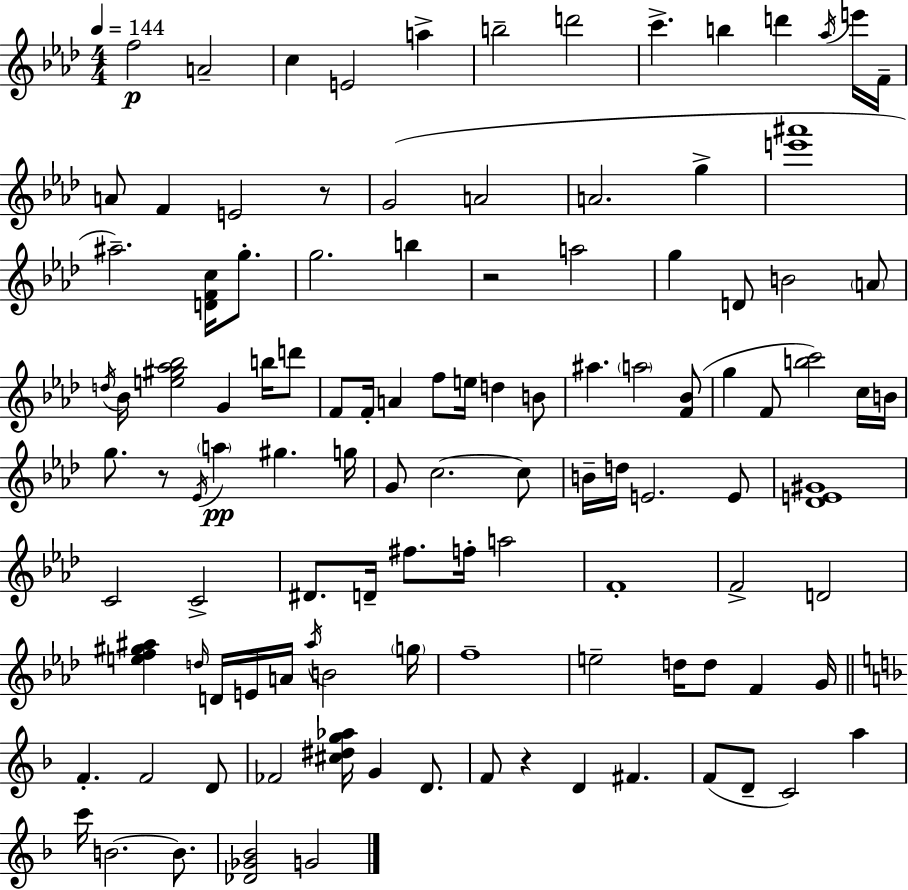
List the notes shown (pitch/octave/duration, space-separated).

F5/h A4/h C5/q E4/h A5/q B5/h D6/h C6/q. B5/q D6/q {Ab5/s} E6/s F4/s A4/e F4/q E4/h R/e G4/h A4/h A4/h. G5/q [E6,A#6]/w A#5/h. [D4,F4,C5]/s G5/e. G5/h. B5/q R/h A5/h G5/q D4/e B4/h A4/e {D5/s} Bb4/s [E5,G#5,Ab5,Bb5]/h G4/q B5/s D6/e F4/e F4/s A4/q F5/e E5/s D5/q B4/e A#5/q. A5/h [F4,Bb4]/e G5/q F4/e [B5,C6]/h C5/s B4/s G5/e. R/e {Eb4/s} A5/q G#5/q. G5/s G4/e C5/h. C5/e B4/s D5/s E4/h. E4/e [Db4,E4,G#4]/w C4/h C4/h D#4/e. D4/s F#5/e. F5/s A5/h F4/w F4/h D4/h [E5,F5,G#5,A#5]/q {D5/s} D4/s E4/s A4/s {A#5/s} B4/h G5/s F5/w E5/h D5/s D5/e F4/q G4/s F4/q. F4/h D4/e Fb4/h [C#5,D#5,G5,Ab5]/s G4/q D4/e. F4/e R/q D4/q F#4/q. F4/e D4/e C4/h A5/q C6/s B4/h. B4/e. [Db4,Gb4,Bb4]/h G4/h